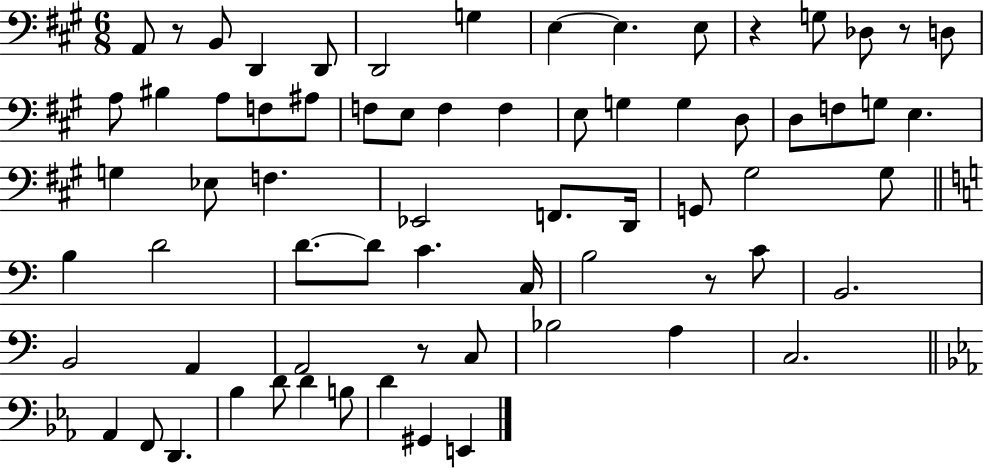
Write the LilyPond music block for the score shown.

{
  \clef bass
  \numericTimeSignature
  \time 6/8
  \key a \major
  a,8 r8 b,8 d,4 d,8 | d,2 g4 | e4~ e4. e8 | r4 g8 des8 r8 d8 | \break a8 bis4 a8 f8 ais8 | f8 e8 f4 f4 | e8 g4 g4 d8 | d8 f8 g8 e4. | \break g4 ees8 f4. | ees,2 f,8. d,16 | g,8 gis2 gis8 | \bar "||" \break \key c \major b4 d'2 | d'8.~ d'8 c'4. c16 | b2 r8 c'8 | b,2. | \break b,2 a,4 | a,2 r8 c8 | bes2 a4 | c2. | \break \bar "||" \break \key c \minor aes,4 f,8 d,4. | bes4 d'8 d'4 b8 | d'4 gis,4 e,4 | \bar "|."
}